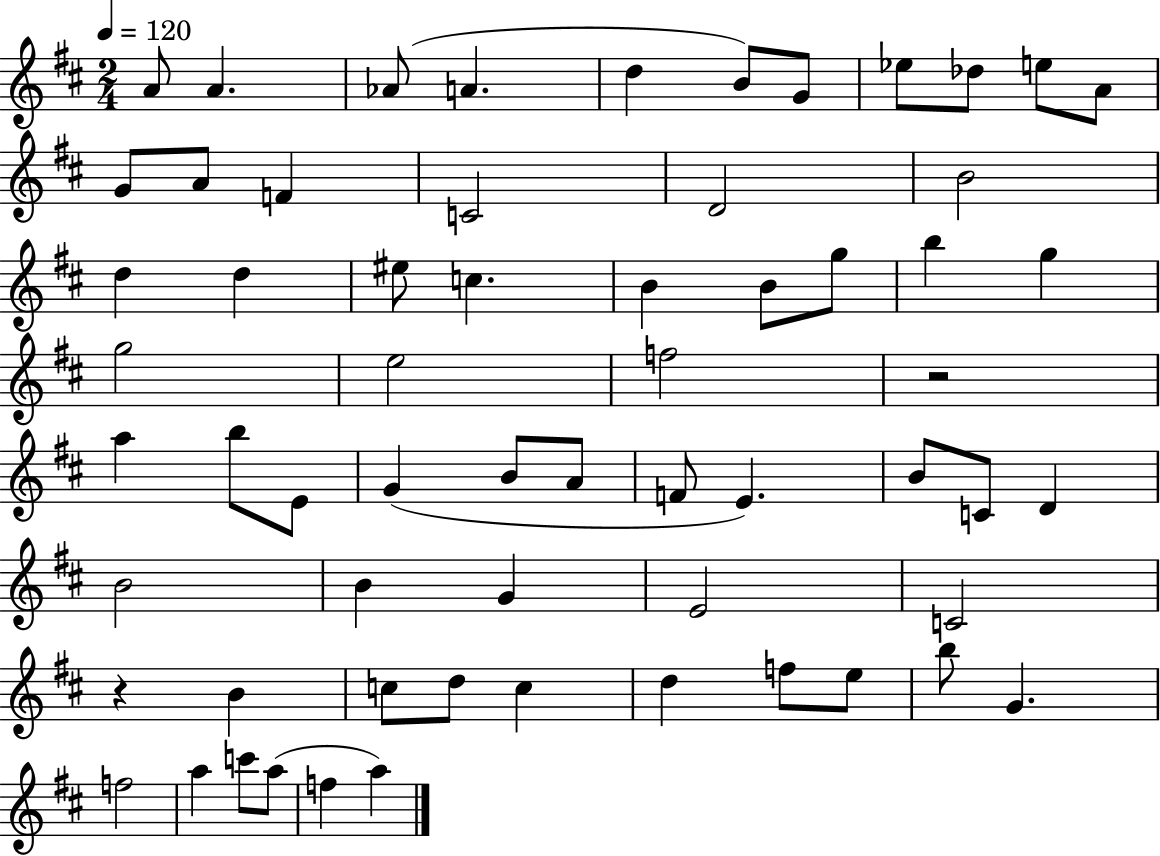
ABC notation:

X:1
T:
M:2/4
L:1/8
Q:1/4=120
K:D
A A3 | (_A =A3 | d2 B) G | _e _d =e A |
G A =F2 | =C4 | D4 | B4 |
d2 d2 | ^e =c3 | B2 B g | b2 g2 |
g4 | e4 | =f4 | z4 |
a2 b E | (G2 B A | =F E3) | B =C D2 |
B4 | B2 G2 | E4 | =C4 |
z2 B2 | =c d =c2 | d2 =f e | b G3 |
=f4 | a2 =c' (a | =f2 a2) |]